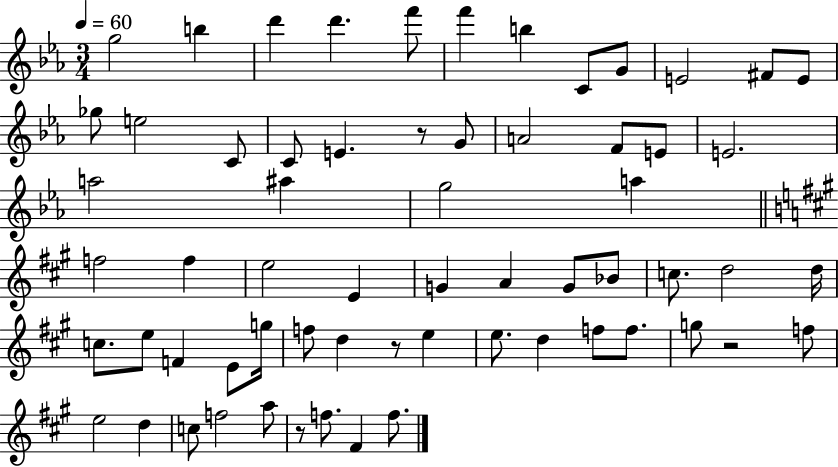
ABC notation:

X:1
T:
M:3/4
L:1/8
Q:1/4=60
K:Eb
g4 =b2 | d'2 d'3 f' | f'2 =b2 C G | =E4 ^F =E |
_g =e4 C | C =E3 z G | =A4 F =E | =E6 |
=a4 ^a2 | g4 =a2 ||
K:A
=f4 =f2 | e4 E2 | =G2 A2 =G _B | =c3/2 d4 d/2 |
=c3/2 e =F2 E =g/2 | =f d2 z e2 | e3/2 d2 =f =f3/2 | =g z4 =f |
e4 d2 | =c =f4 a | z =f3/2 ^F2 =f3/2 |]